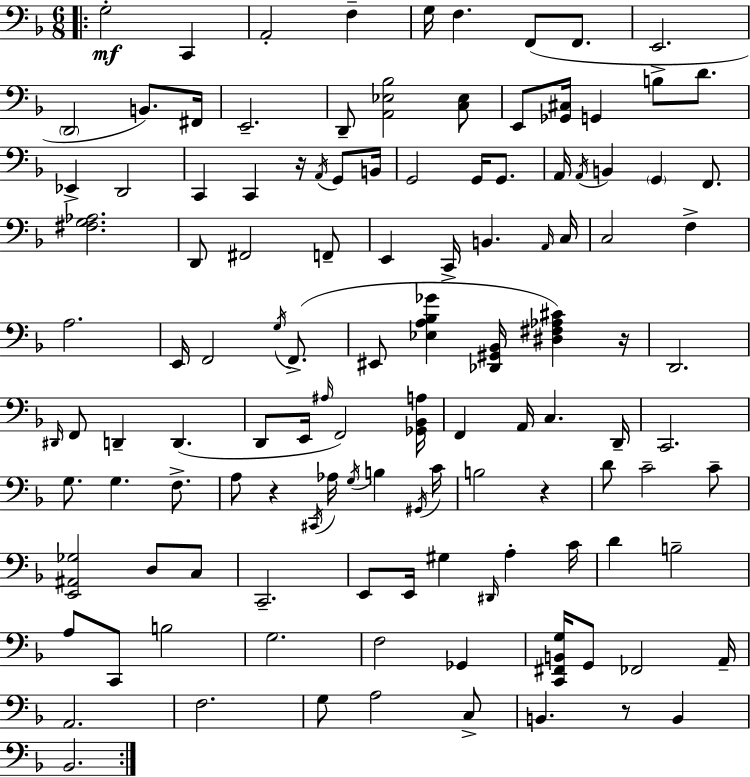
X:1
T:
M:6/8
L:1/8
K:F clef=bass
|: !mf!.G,4 C,,2 | .A,,4 !tenuto!F,2 | G,/2 F,3 (F,, F,,3/2 | E,,6 |
D,,4 =B,,3/2) ^F,,/2 | !tenuto!E,,6 | !tenuto!D,, [A,,_E,B,]4 [C,_E,] | E,, [_G,,^C,]/2 =G,,2 !accent!=B, D3/2 |
!accent!_E,,2 D,,4 | C,,2 C,,2 z/2 {/A,,/2} G,, =B,,/2 | G,,4 G,,/2 G,,3/2 | A,,/2 {/A,,/2} =B,,2 G,,2 F,,3/2 |
[^F,G,_A,]6 | D,, ^F,,4 !tenuto!=F,, | E,,2 !accent!C,,/2 =B,,3 {A,,/2} C,/2 | C,4 !accent!F,2 |
A,6 | E,,/2 F,,4 {/G,/2} (!accent!F,,3/2 | ^E,, [_E,A,B,_G]2 [_D,,^G,,B,,]/2 [^D,^F,_A,^C]2) z/2 | D,,6 |
{^D,,/2} F,, !tenuto!=D,,2 (=D,,3 | D,, E,,/2 {^A,/2} F,,4) [_G,,B,,=A,]/2 | F,,2 A,,/2 C,3 !tenuto!D,,/2 | C,,6 |
G,3/2 G,3 !accent!F,3/2 | A, z2 {/^C,,/2} _A,/2 {/G,/2} =B,2 {/^G,,/2} =C/2 | =B,4 z2 | D !tenuto!C4 !tenuto!C |
[E,,^A,,_G,]4 D, C, | !tenuto!C,,6 | E,, E,,/2 ^G,2 {^D,,/2} .A,2 C/2 | D2 !tenuto!=B,4 |
A, C,, =B,4 | G,6 | F,4 _G,,2 | [C,,^F,,=B,,G,]/2 G,, _F,,4 !tenuto!A,,/2 |
A,,6 | F,6 | G, A,4 !accent!C, | =B,,3 z =B,,2 |
B,,6 :|